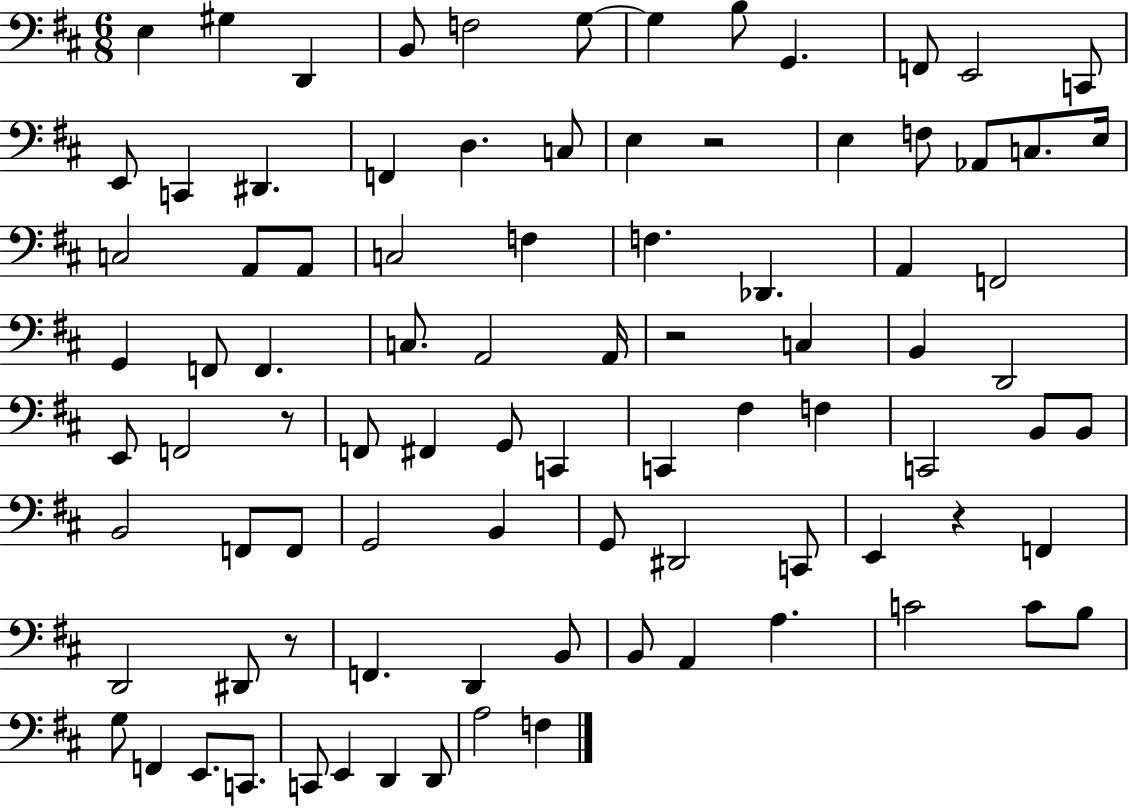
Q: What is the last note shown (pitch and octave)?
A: F3